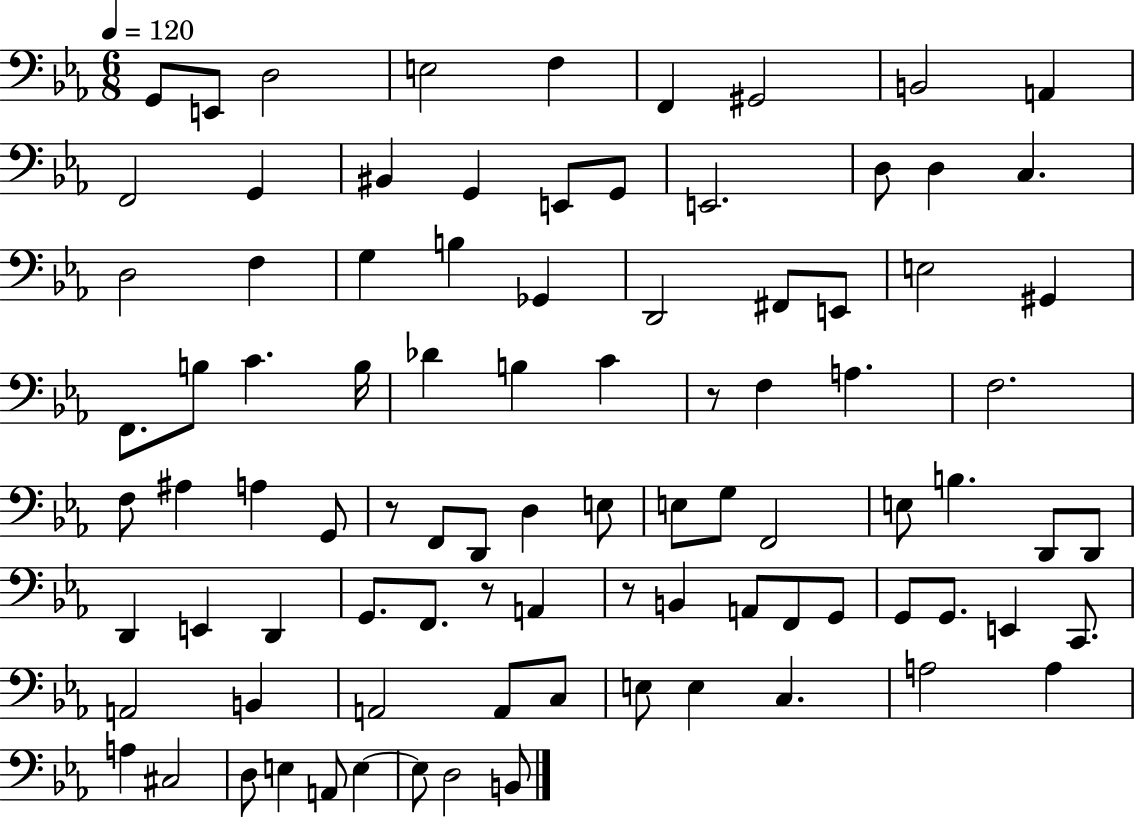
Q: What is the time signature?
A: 6/8